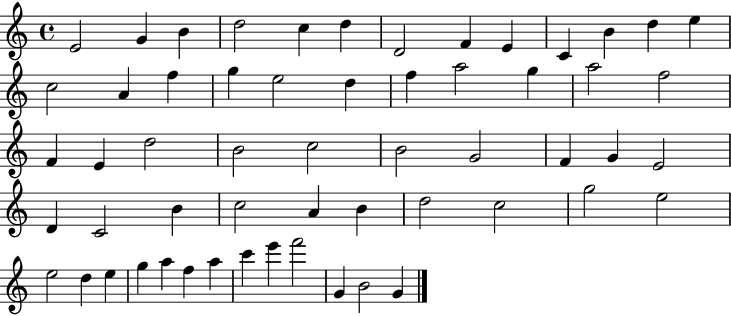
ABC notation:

X:1
T:
M:C
L:1/8
K:C
E4 G2 B2 | d4 c2 d2 | D4 F2 E2 | C2 B2 d2 e2 |
c4 A2 f2 | g2 e4 d2 | f2 a4 g2 | a4 f4 |
F2 E2 d4 | B4 c4 | B4 G4 | F2 G2 E4 |
D2 C4 B2 | c4 A2 B2 | d4 c4 | g4 e4 |
e4 d2 e2 | g2 a2 f2 a2 | c'2 e'2 f'4 | G2 B4 G2 |]